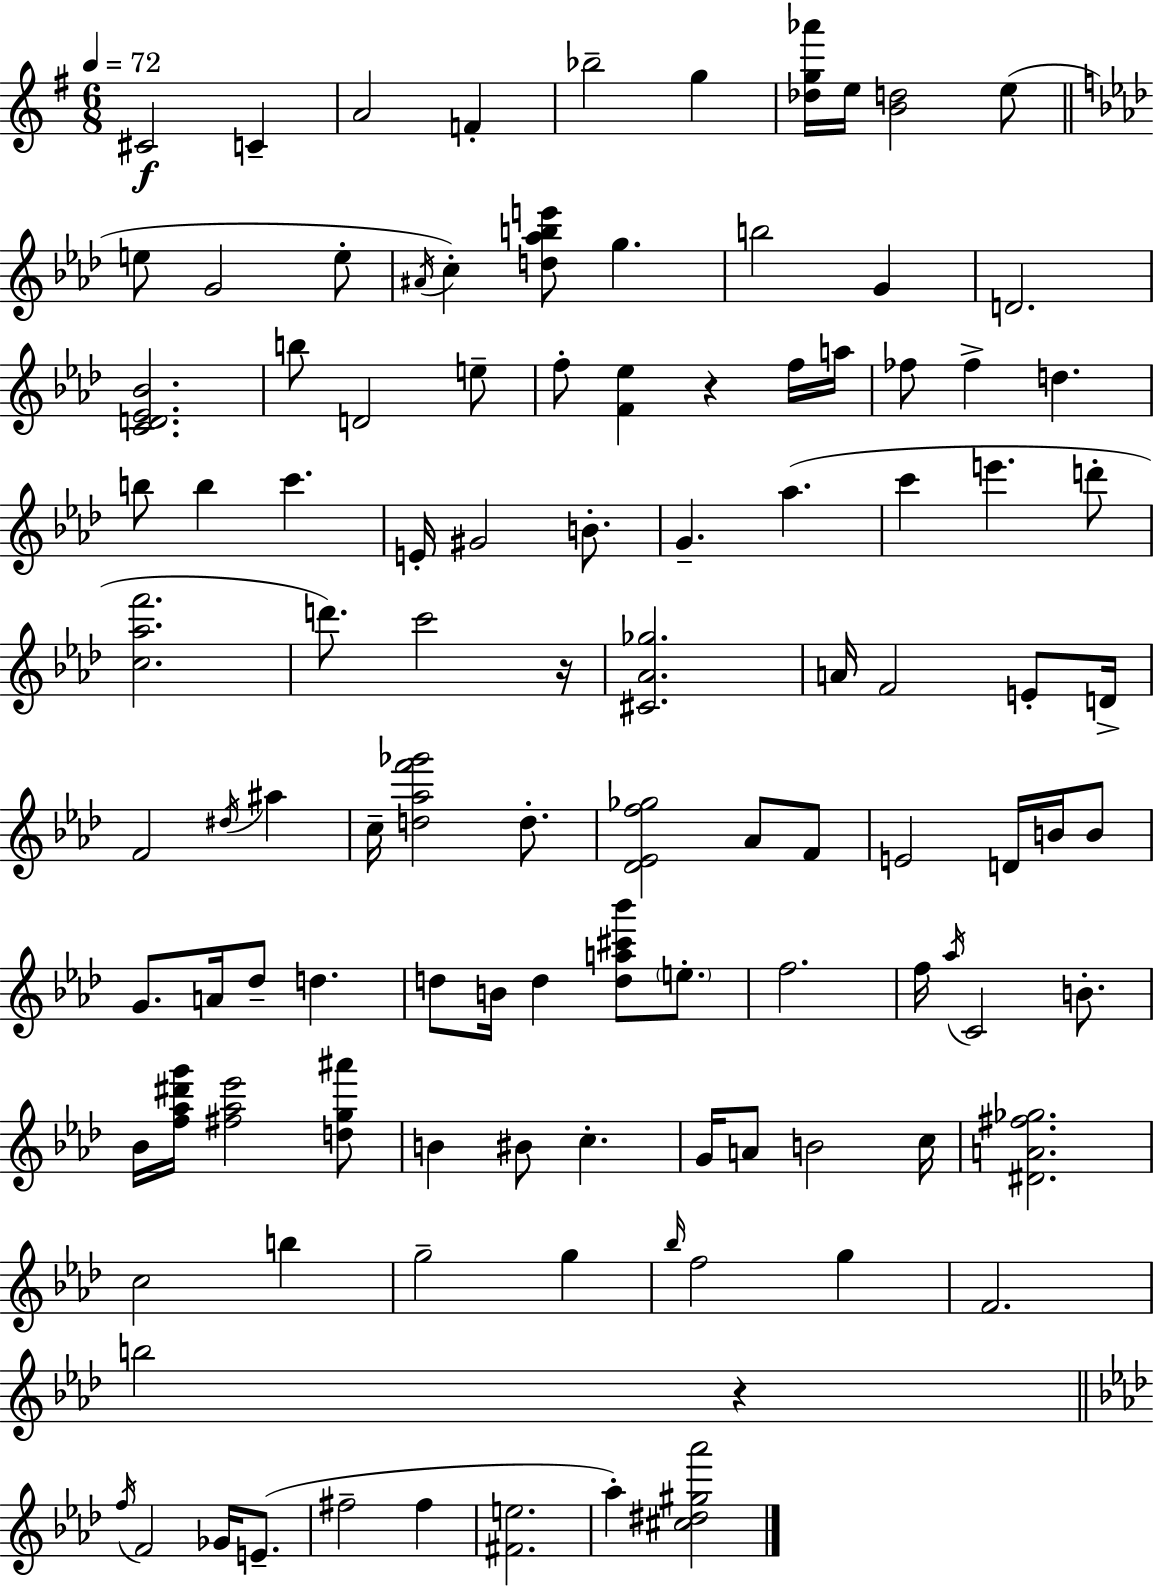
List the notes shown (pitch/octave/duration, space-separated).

C#4/h C4/q A4/h F4/q Bb5/h G5/q [Db5,G5,Ab6]/s E5/s [B4,D5]/h E5/e E5/e G4/h E5/e {A#4/s} C5/q [D5,Ab5,B5,E6]/e G5/q. B5/h G4/q D4/h. [C4,D4,Eb4,Bb4]/h. B5/e D4/h E5/e F5/e [F4,Eb5]/q R/q F5/s A5/s Fb5/e Fb5/q D5/q. B5/e B5/q C6/q. E4/s G#4/h B4/e. G4/q. Ab5/q. C6/q E6/q. D6/e [C5,Ab5,F6]/h. D6/e. C6/h R/s [C#4,Ab4,Gb5]/h. A4/s F4/h E4/e D4/s F4/h {D#5/s} A#5/q C5/s [D5,Ab5,F6,Gb6]/h D5/e. [Db4,Eb4,F5,Gb5]/h Ab4/e F4/e E4/h D4/s B4/s B4/e G4/e. A4/s Db5/e D5/q. D5/e B4/s D5/q [D5,A5,C#6,Bb6]/e E5/e. F5/h. F5/s {Ab5/s} C4/h B4/e. Bb4/s [F5,Ab5,D#6,G6]/s [F#5,Ab5,Eb6]/h [D5,G5,A#6]/e B4/q B#4/e C5/q. G4/s A4/e B4/h C5/s [D#4,A4,F#5,Gb5]/h. C5/h B5/q G5/h G5/q {Bb5/s} F5/h G5/q F4/h. B5/h R/q {F5/s} F4/h Gb4/s E4/e. F#5/h F#5/q [F#4,E5]/h. Ab5/q [C#5,D#5,G#5,Ab6]/h